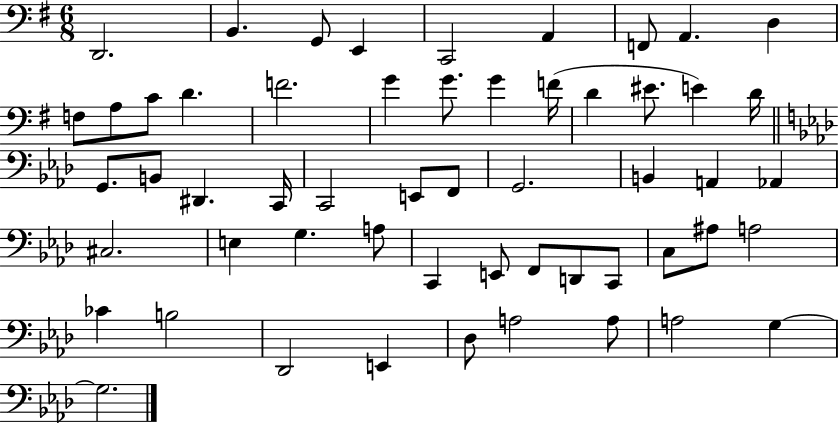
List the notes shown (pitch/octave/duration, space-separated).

D2/h. B2/q. G2/e E2/q C2/h A2/q F2/e A2/q. D3/q F3/e A3/e C4/e D4/q. F4/h. G4/q G4/e. G4/q F4/s D4/q E#4/e. E4/q D4/s G2/e. B2/e D#2/q. C2/s C2/h E2/e F2/e G2/h. B2/q A2/q Ab2/q C#3/h. E3/q G3/q. A3/e C2/q E2/e F2/e D2/e C2/e C3/e A#3/e A3/h Cb4/q B3/h Db2/h E2/q Db3/e A3/h A3/e A3/h G3/q G3/h.